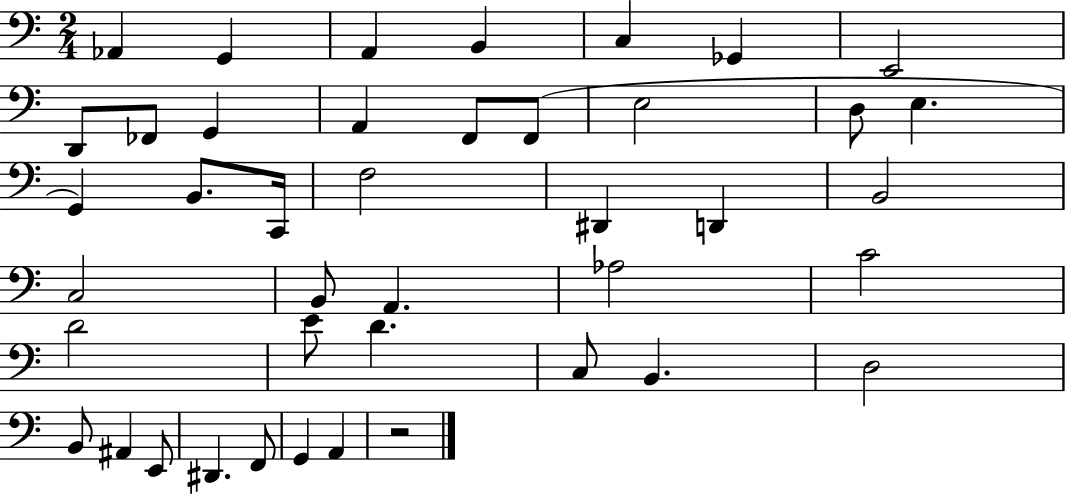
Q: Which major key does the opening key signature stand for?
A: C major